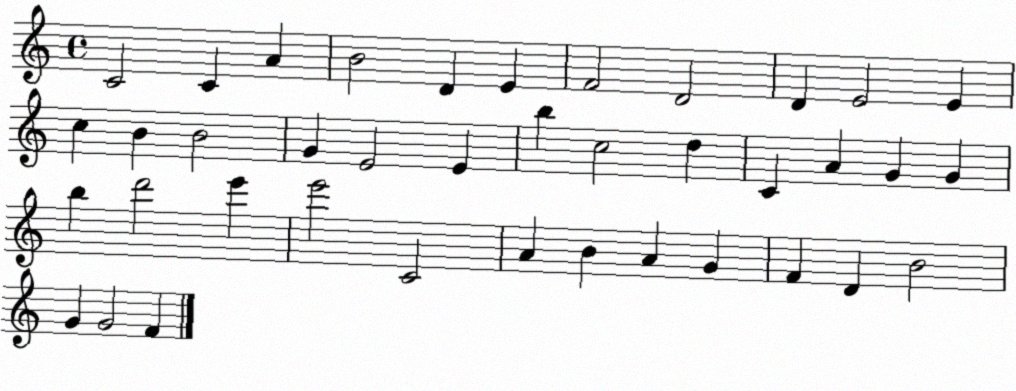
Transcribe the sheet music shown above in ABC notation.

X:1
T:
M:C
L:1/8
K:C
C4 C2 A2 | B4 D2 E2 | F4 D4 | D2 E4 E2 |
c2 B2 B4 | G2 E4 E2 | b2 c4 d2 | C2 A2 G2 G2 |
b2 d'4 e'2 | e'4 C4 | A2 B2 A2 G2 | F2 D2 B4 |
G2 G4 F2 |]